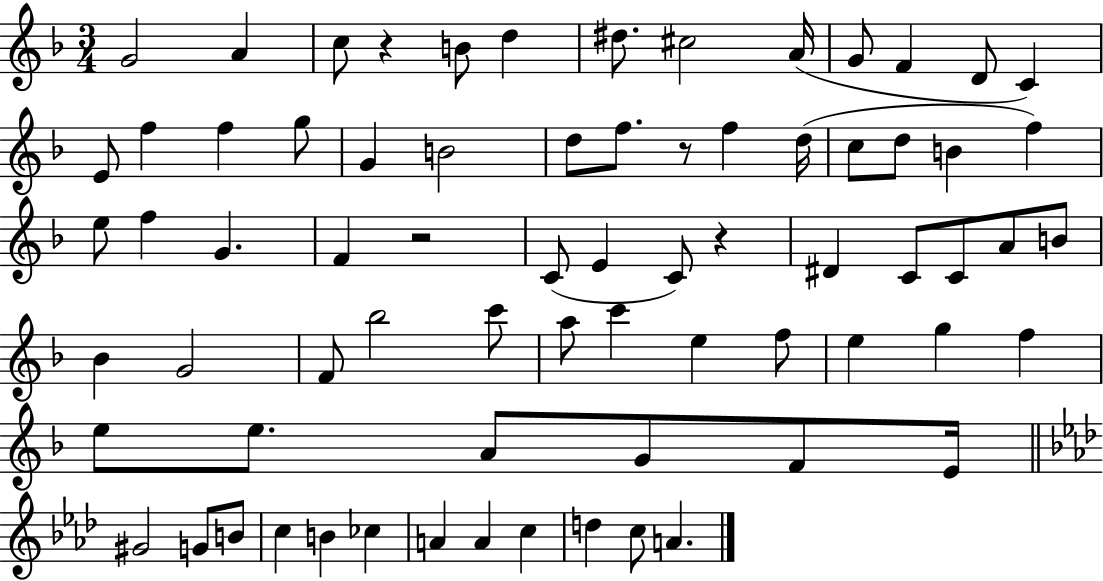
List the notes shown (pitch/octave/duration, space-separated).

G4/h A4/q C5/e R/q B4/e D5/q D#5/e. C#5/h A4/s G4/e F4/q D4/e C4/q E4/e F5/q F5/q G5/e G4/q B4/h D5/e F5/e. R/e F5/q D5/s C5/e D5/e B4/q F5/q E5/e F5/q G4/q. F4/q R/h C4/e E4/q C4/e R/q D#4/q C4/e C4/e A4/e B4/e Bb4/q G4/h F4/e Bb5/h C6/e A5/e C6/q E5/q F5/e E5/q G5/q F5/q E5/e E5/e. A4/e G4/e F4/e E4/s G#4/h G4/e B4/e C5/q B4/q Cb5/q A4/q A4/q C5/q D5/q C5/e A4/q.